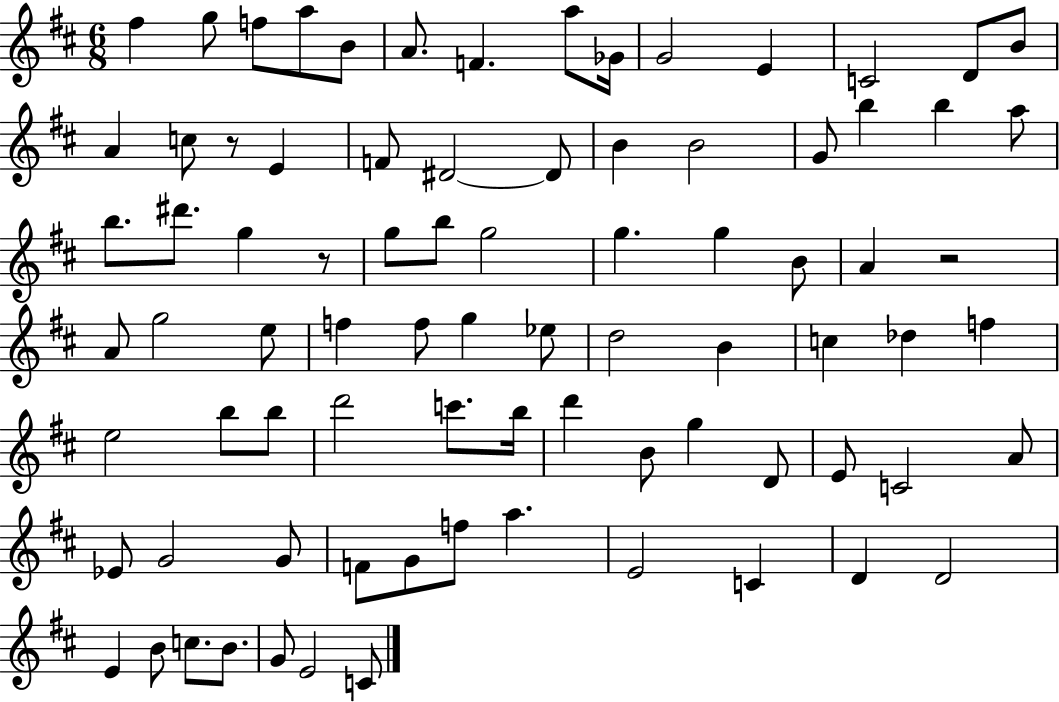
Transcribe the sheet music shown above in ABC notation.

X:1
T:
M:6/8
L:1/8
K:D
f2 g =f a B | A3/2 =F3 a _G/2 | G4 E2 | =C4 D B |
A2 =c z E2 | =F ^D4- ^D | B2 B4 | G b2 b2 a |
b3/2 ^d'3/2 g2 z | g b g4 | g3 g2 B | A2 z4 |
A g4 e | =f2 =f g2 _e | d4 B2 | =c2 _d2 =f2 |
e4 b b | d'4 =c'3/2 b/2 | d'2 B g2 D | E =C4 A |
_E G4 G | =F G =f a3 | E4 =C2 | D2 D4 |
E2 B =c3/2 B3/2 | G E4 =C |]